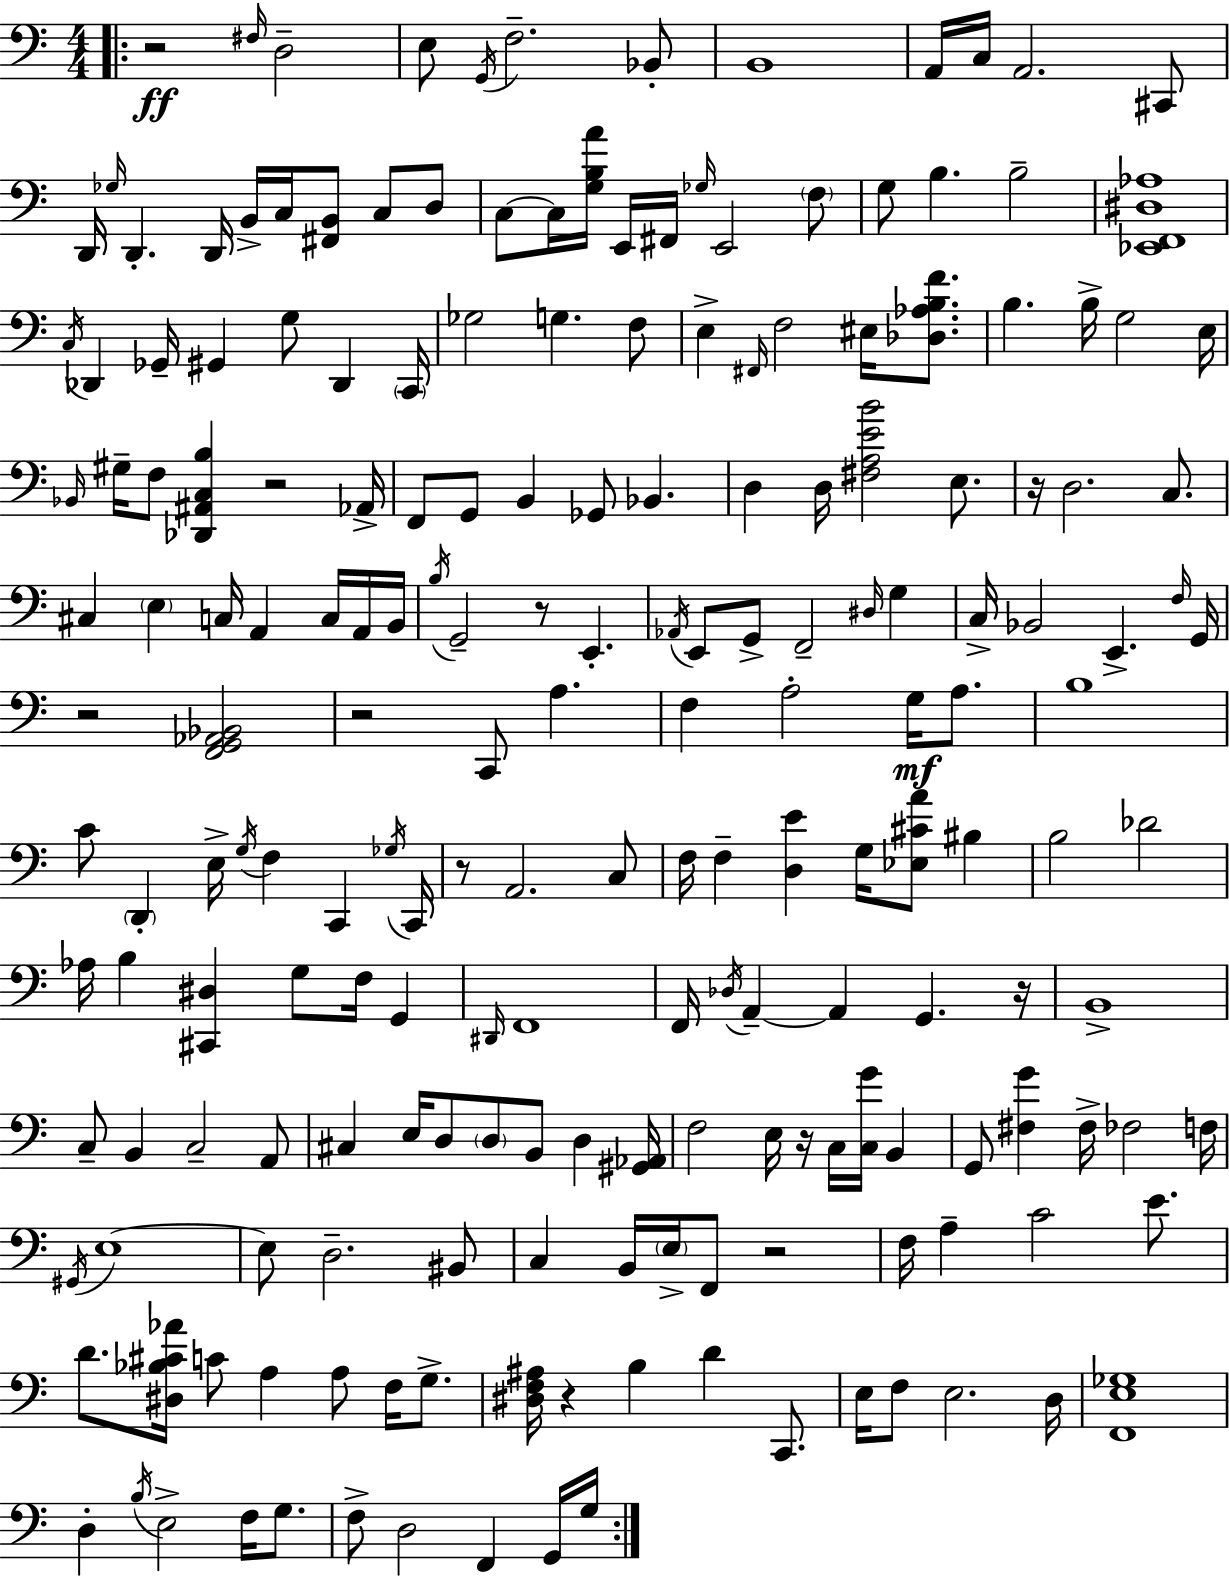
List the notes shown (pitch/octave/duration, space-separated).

R/h {F#3/s} D3/h E3/e {G2/s} F3/h. Bb2/e B2/w A2/s C3/s A2/h. C#2/e D2/s {Gb3/s} D2/q. D2/s B2/s C3/s [F#2,B2]/e C3/e D3/e C3/e C3/s [G3,B3,A4]/s E2/s F#2/s {Gb3/s} E2/h F3/e G3/e B3/q. B3/h [Eb2,F2,D#3,Ab3]/w {C3/s} Db2/q Gb2/s G#2/q G3/e Db2/q C2/s Gb3/h G3/q. F3/e E3/q {F#2/s} F3/h E#3/s [Db3,Ab3,B3,F4]/e. B3/q. B3/s G3/h E3/s {Bb2/s} G#3/s F3/e [Db2,A#2,C3,B3]/q R/h Ab2/s F2/e G2/e B2/q Gb2/e Bb2/q. D3/q D3/s [F#3,A3,E4,B4]/h E3/e. R/s D3/h. C3/e. C#3/q E3/q C3/s A2/q C3/s A2/s B2/s {B3/s} G2/h R/e E2/q. {Ab2/s} E2/e G2/e F2/h {D#3/s} G3/q C3/s Bb2/h E2/q. {F3/s} G2/s R/h [F2,G2,Ab2,Bb2]/h R/h C2/e A3/q. F3/q A3/h G3/s A3/e. B3/w C4/e D2/q E3/s {G3/s} F3/q C2/q {Gb3/s} C2/s R/e A2/h. C3/e F3/s F3/q [D3,E4]/q G3/s [Eb3,C#4,A4]/e B#3/q B3/h Db4/h Ab3/s B3/q [C#2,D#3]/q G3/e F3/s G2/q {D#2/s} F2/w F2/s {Db3/s} A2/q A2/q G2/q. R/s B2/w C3/e B2/q C3/h A2/e C#3/q E3/s D3/e D3/e B2/e D3/q [G#2,Ab2]/s F3/h E3/s R/s C3/s [C3,G4]/s B2/q G2/e [F#3,G4]/q F#3/s Fb3/h F3/s {G#2/s} E3/w E3/e D3/h. B#2/e C3/q B2/s E3/s F2/e R/h F3/s A3/q C4/h E4/e. D4/e. [D#3,Bb3,C#4,Ab4]/s C4/e A3/q A3/e F3/s G3/e. [D#3,F3,A#3]/s R/q B3/q D4/q C2/e. E3/s F3/e E3/h. D3/s [F2,E3,Gb3]/w D3/q {B3/s} E3/h F3/s G3/e. F3/e D3/h F2/q G2/s G3/s